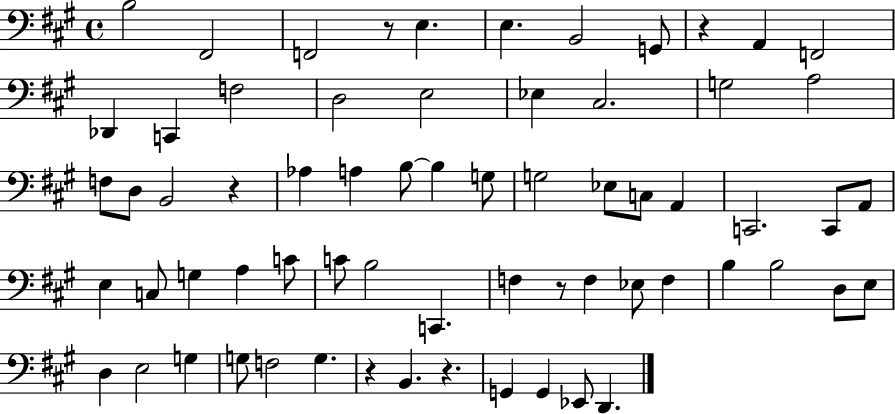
B3/h F#2/h F2/h R/e E3/q. E3/q. B2/h G2/e R/q A2/q F2/h Db2/q C2/q F3/h D3/h E3/h Eb3/q C#3/h. G3/h A3/h F3/e D3/e B2/h R/q Ab3/q A3/q B3/e B3/q G3/e G3/h Eb3/e C3/e A2/q C2/h. C2/e A2/e E3/q C3/e G3/q A3/q C4/e C4/e B3/h C2/q. F3/q R/e F3/q Eb3/e F3/q B3/q B3/h D3/e E3/e D3/q E3/h G3/q G3/e F3/h G3/q. R/q B2/q. R/q. G2/q G2/q Eb2/e D2/q.